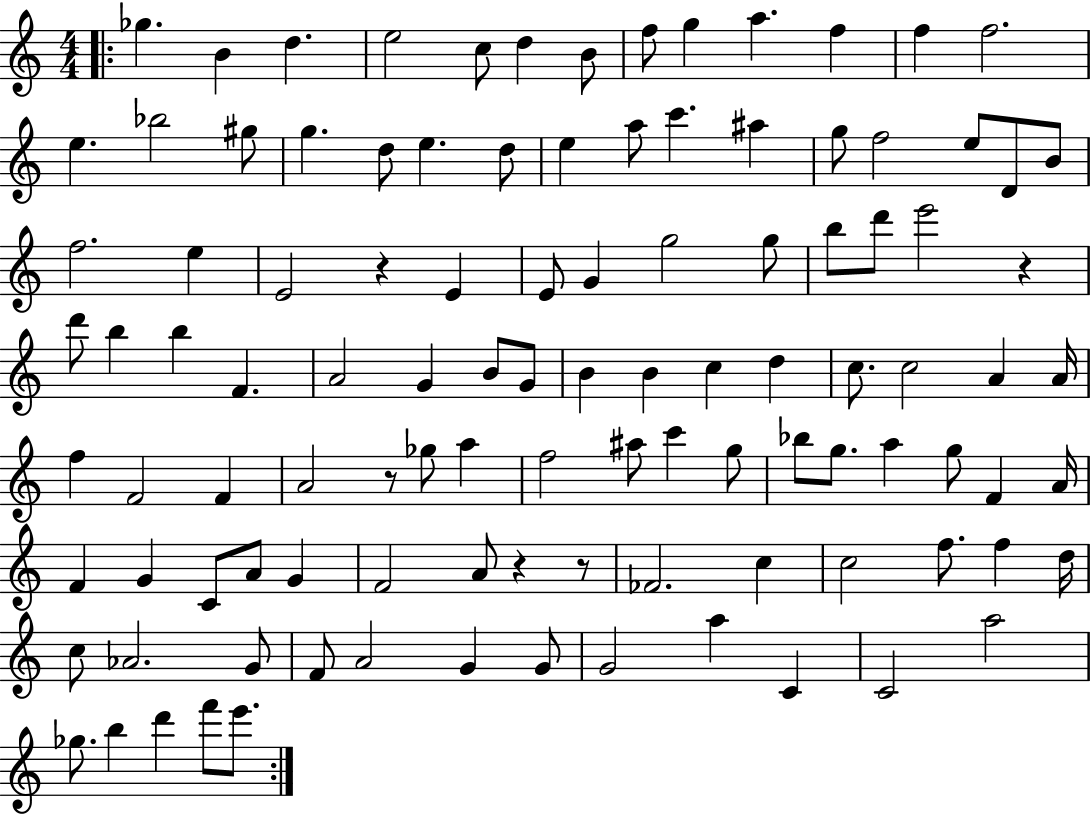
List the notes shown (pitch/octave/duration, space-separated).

Gb5/q. B4/q D5/q. E5/h C5/e D5/q B4/e F5/e G5/q A5/q. F5/q F5/q F5/h. E5/q. Bb5/h G#5/e G5/q. D5/e E5/q. D5/e E5/q A5/e C6/q. A#5/q G5/e F5/h E5/e D4/e B4/e F5/h. E5/q E4/h R/q E4/q E4/e G4/q G5/h G5/e B5/e D6/e E6/h R/q D6/e B5/q B5/q F4/q. A4/h G4/q B4/e G4/e B4/q B4/q C5/q D5/q C5/e. C5/h A4/q A4/s F5/q F4/h F4/q A4/h R/e Gb5/e A5/q F5/h A#5/e C6/q G5/e Bb5/e G5/e. A5/q G5/e F4/q A4/s F4/q G4/q C4/e A4/e G4/q F4/h A4/e R/q R/e Fb4/h. C5/q C5/h F5/e. F5/q D5/s C5/e Ab4/h. G4/e F4/e A4/h G4/q G4/e G4/h A5/q C4/q C4/h A5/h Gb5/e. B5/q D6/q F6/e E6/e.